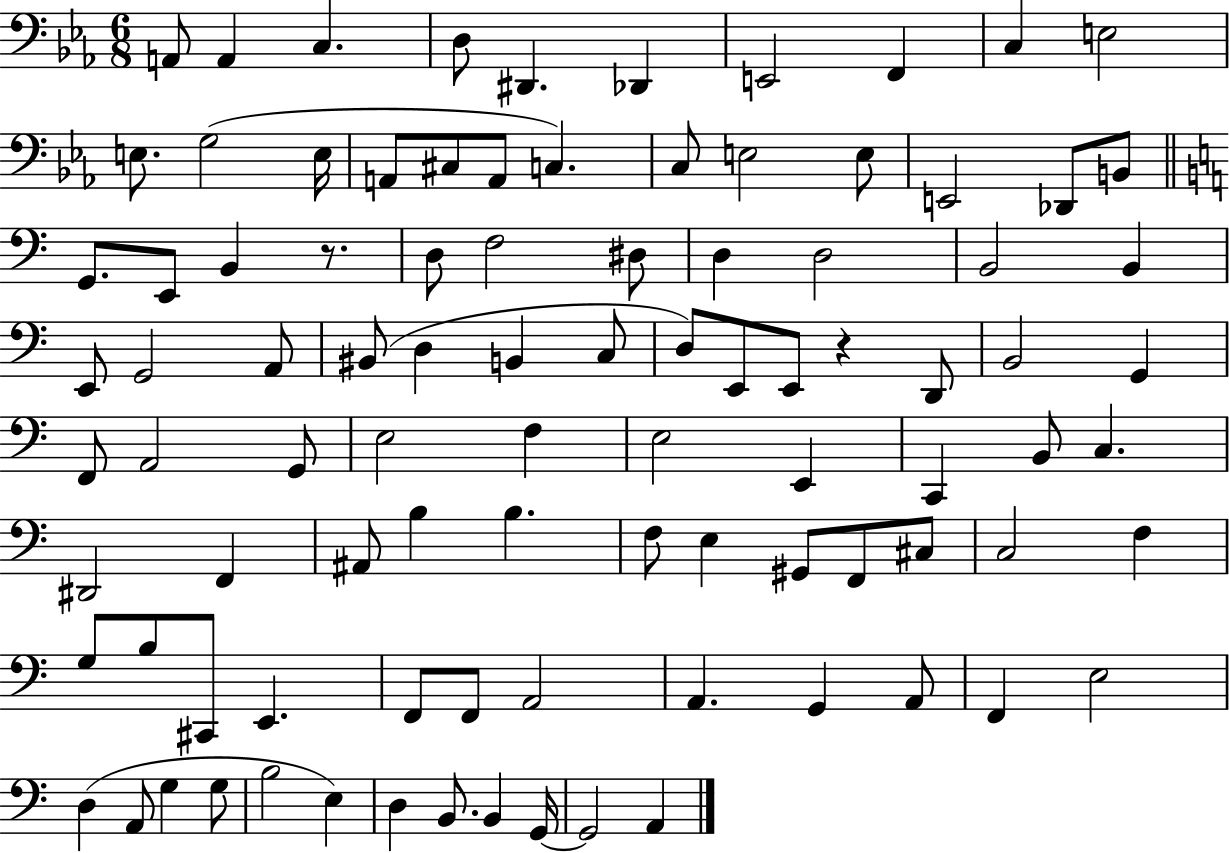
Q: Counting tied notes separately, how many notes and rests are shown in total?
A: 94